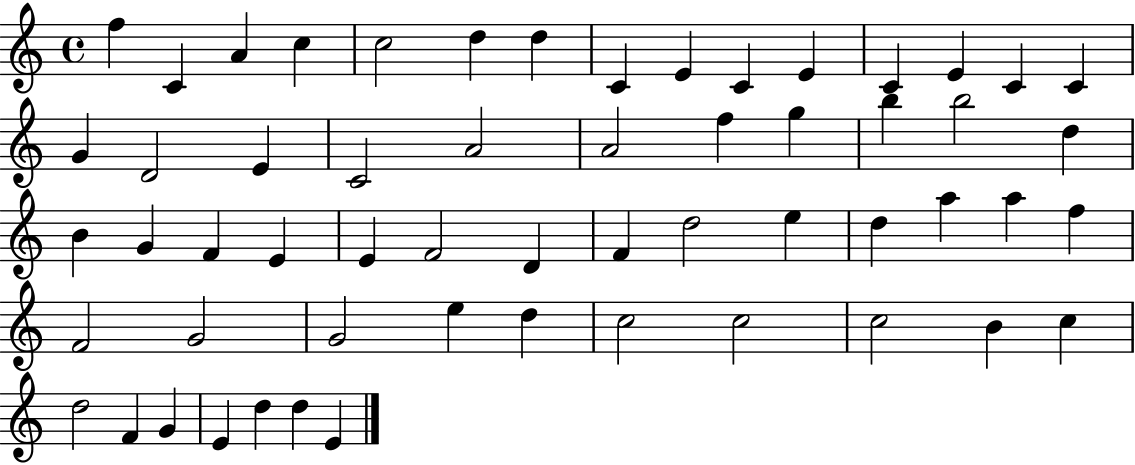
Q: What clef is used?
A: treble